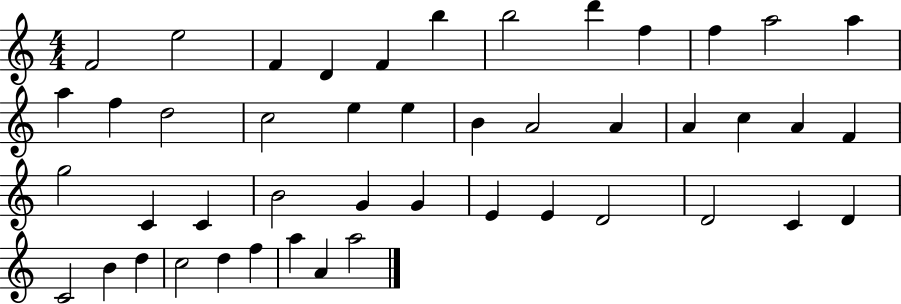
{
  \clef treble
  \numericTimeSignature
  \time 4/4
  \key c \major
  f'2 e''2 | f'4 d'4 f'4 b''4 | b''2 d'''4 f''4 | f''4 a''2 a''4 | \break a''4 f''4 d''2 | c''2 e''4 e''4 | b'4 a'2 a'4 | a'4 c''4 a'4 f'4 | \break g''2 c'4 c'4 | b'2 g'4 g'4 | e'4 e'4 d'2 | d'2 c'4 d'4 | \break c'2 b'4 d''4 | c''2 d''4 f''4 | a''4 a'4 a''2 | \bar "|."
}